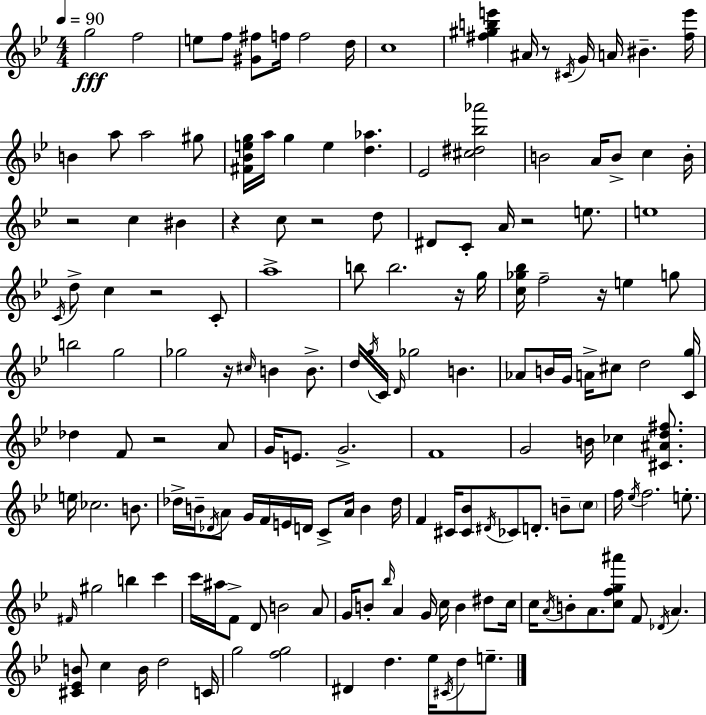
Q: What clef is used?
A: treble